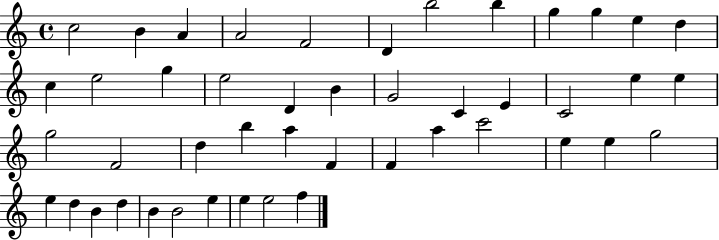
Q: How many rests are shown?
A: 0